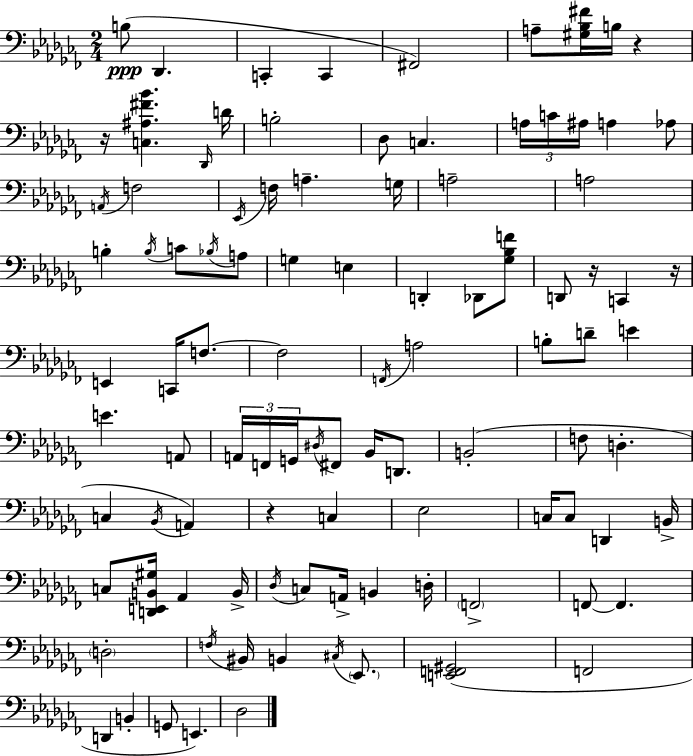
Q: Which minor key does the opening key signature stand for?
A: Ab minor